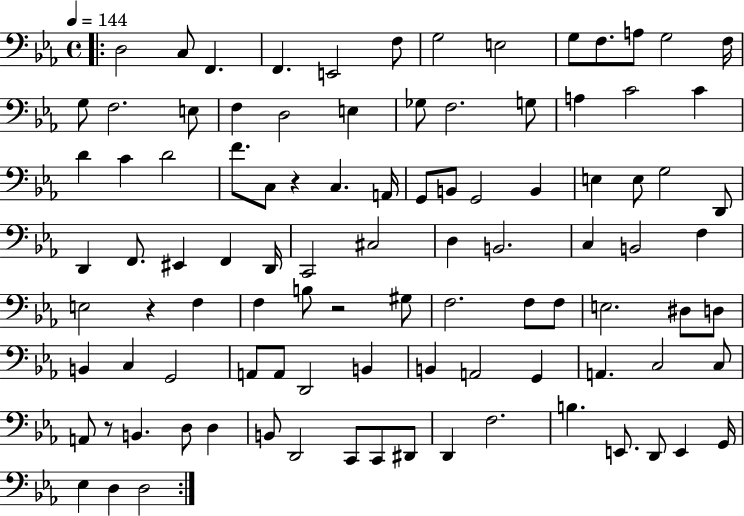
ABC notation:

X:1
T:
M:C
L:1/8
Q:1/4=144
K:Eb clef=bass
|: D,4 C, F,,3 | F,,3 =E,,4 F, | G,4 =E,4 | G, F,3/2 =A, G,4 F,/2 |
G, F,6 =E, | F,2 D,4 =E,2 | _G, F,6 =G, | =A,2 C4 C2 |
D2 C2 D4 | F3/2 C, z2 C,3 =A,,/2 | G,, =B,, G,,4 =B,,2 | =E,2 =E, G,4 D,, |
D,,2 F,,3/2 ^E,,2 F,,2 D,,/2 | C,,4 ^C,4 | D,2 =B,,6 | C,2 =B,,4 F,2 |
=E,4 z2 F,2 | F,2 =B, z4 ^G, | F,6 F, F, | =E,6 ^D, =D, |
=B,,2 C,2 G,,4 | =A,, =A,, D,,4 =B,,2 | =B,,2 =A,,4 G,,2 | =A,,3 C,4 C, |
=A,, z =B,,3 D, D,2 | =B,, D,,4 C,, C,, ^D,, | D,,2 F,6 | =B,3 =E,,3/2 D,, =E,,2 G,,/2 |
E,2 D,2 D,4 :|